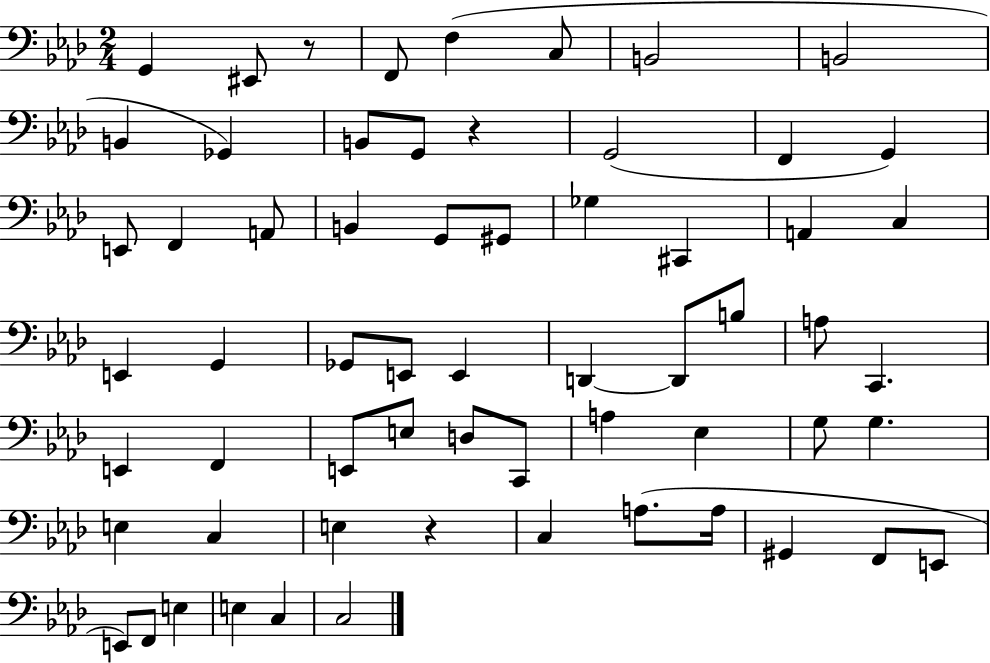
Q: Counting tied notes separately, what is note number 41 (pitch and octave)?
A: A3